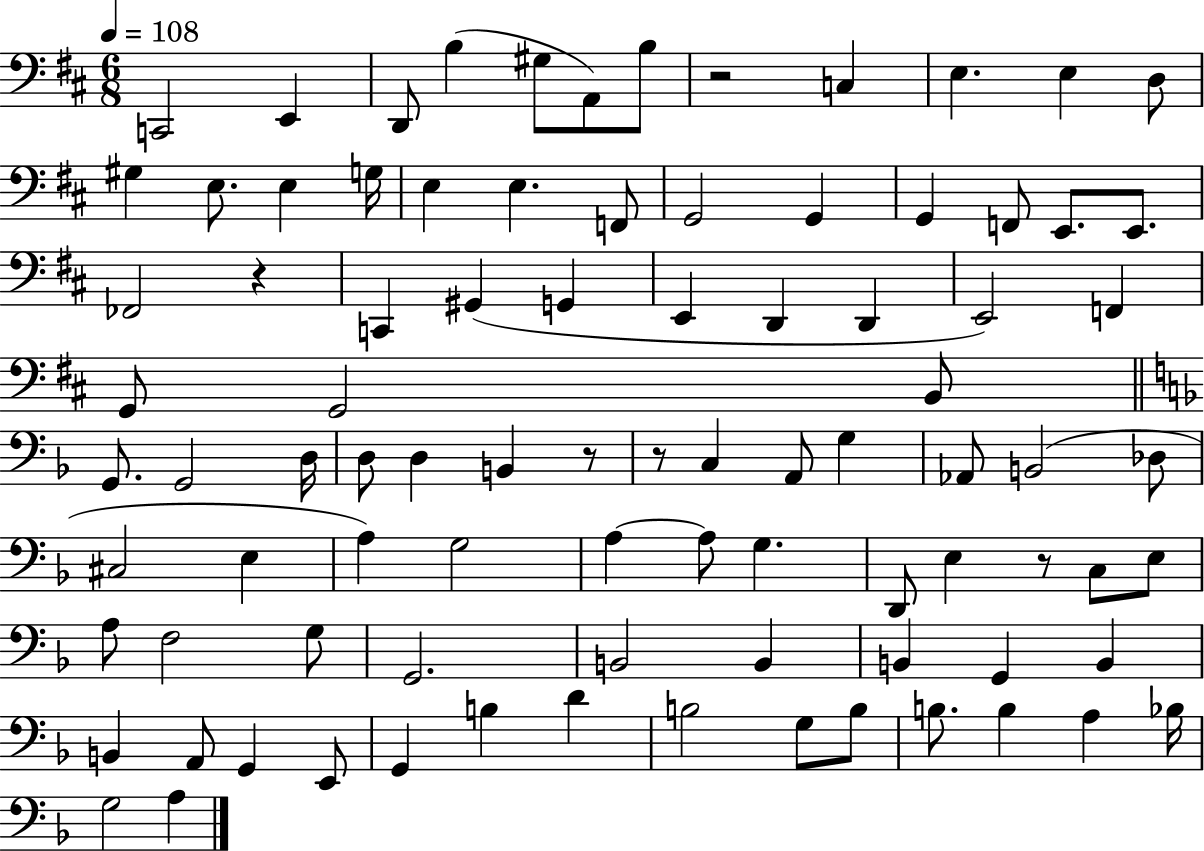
C2/h E2/q D2/e B3/q G#3/e A2/e B3/e R/h C3/q E3/q. E3/q D3/e G#3/q E3/e. E3/q G3/s E3/q E3/q. F2/e G2/h G2/q G2/q F2/e E2/e. E2/e. Fb2/h R/q C2/q G#2/q G2/q E2/q D2/q D2/q E2/h F2/q G2/e G2/h B2/e G2/e. G2/h D3/s D3/e D3/q B2/q R/e R/e C3/q A2/e G3/q Ab2/e B2/h Db3/e C#3/h E3/q A3/q G3/h A3/q A3/e G3/q. D2/e E3/q R/e C3/e E3/e A3/e F3/h G3/e G2/h. B2/h B2/q B2/q G2/q B2/q B2/q A2/e G2/q E2/e G2/q B3/q D4/q B3/h G3/e B3/e B3/e. B3/q A3/q Bb3/s G3/h A3/q